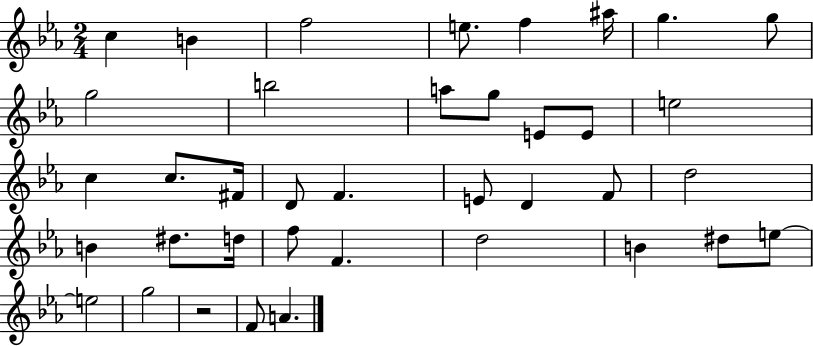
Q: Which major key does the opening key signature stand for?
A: Eb major